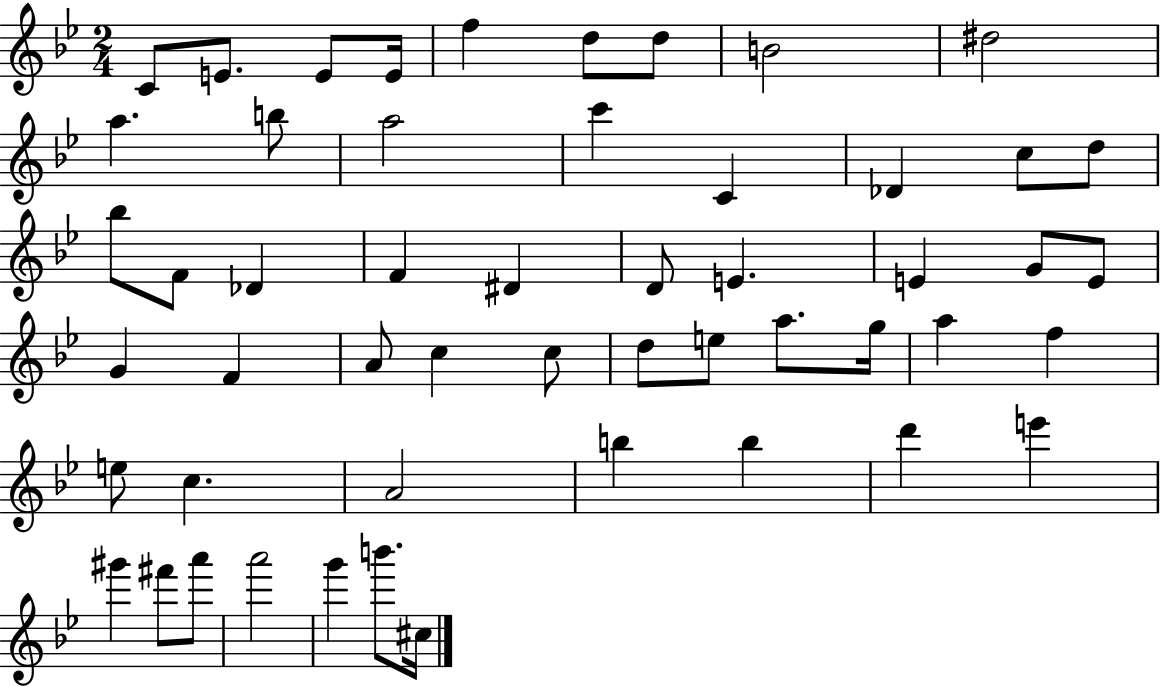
C4/e E4/e. E4/e E4/s F5/q D5/e D5/e B4/h D#5/h A5/q. B5/e A5/h C6/q C4/q Db4/q C5/e D5/e Bb5/e F4/e Db4/q F4/q D#4/q D4/e E4/q. E4/q G4/e E4/e G4/q F4/q A4/e C5/q C5/e D5/e E5/e A5/e. G5/s A5/q F5/q E5/e C5/q. A4/h B5/q B5/q D6/q E6/q G#6/q F#6/e A6/e A6/h G6/q B6/e. C#5/s